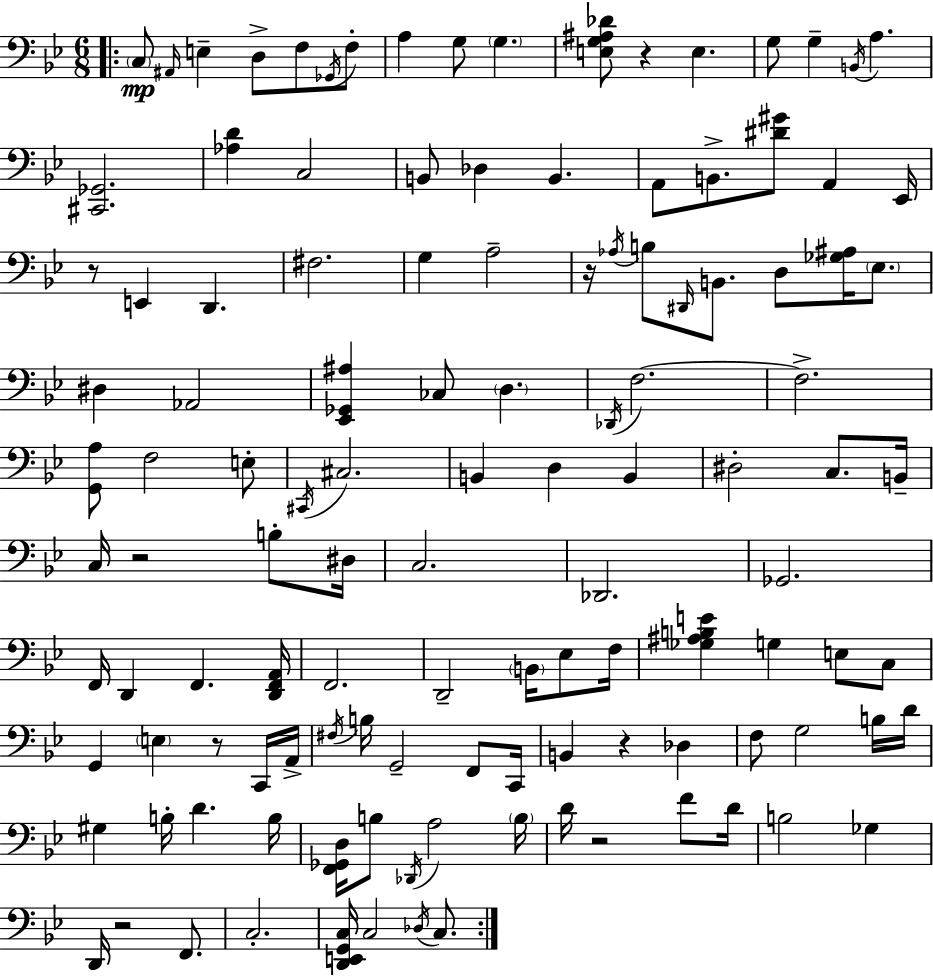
X:1
T:
M:6/8
L:1/8
K:Gm clef=bass
|: !mp!C, {^A,,/2} !tenuto!=E,2 !accent!D, F, {/_G,,/2} .F, | A,2 G, G,3 | [=E,G,^A,_D] z2 =E,3 | G, !tenuto!G,2 {/=B,,/2} A,3 |
[^C,,_G,,]6 | [_A,D]2 C,4 | =B,, _D,2 =B,,3 | A,, !accent!=B,,3/2 [^D^G] A,,2 E,,/2 |
z =E,,2 D,,3 | ^F,6 | G,2 !tenuto!A,4 | z/2 {/_A,/2} =B, {^D,,/2} =B,,3/2 =D, [_G,^A,]/2 E,3/2 |
^D,2 _A,,4 | [E,,_G,,^A,]2 _C, D,3 | {/_D,,/2} F,6- | !accent!F,6 |
[G,,A,] F,4 .=E, | {/^C,,/2} ^C,6 | =B,,2 D,2 =B,,2 | .^D,4 C,3/2 !tenuto!=B,,/2 |
C,/2 z4 .=B, ^D,/2 | C,6 | _D,,6 | _G,,6 |
F,,/2 D,,2 F,,3 [D,,F,,A,,]/2 | F,,6 | !tenuto!D,,4 =B,,/2 E, F,/2 | [_G,^A,=B,=E]2 =G,2 =E, C, |
G,,2 =E,2 z C,,/2 !accent!A,,/2 | {/^F,/2} =B,/2 !tenuto!G,,4 =F,, C,,/2 | =B,,2 z2 _D,2 | F, G,4 =B,/2 D/2 |
^G,2 .=B,/2 D3 =B,/2 | [F,,_G,,D,]/2 =B, {/_D,,/2} A,4 =B,/2 | D/2 z4 F D/2 | =B,4 _G,2 |
D,,/2 z4 F,,3/2 | .C,6 | [D,,=E,,G,,C,]/2 C,4 {/_D,/2} C,3/2 :|